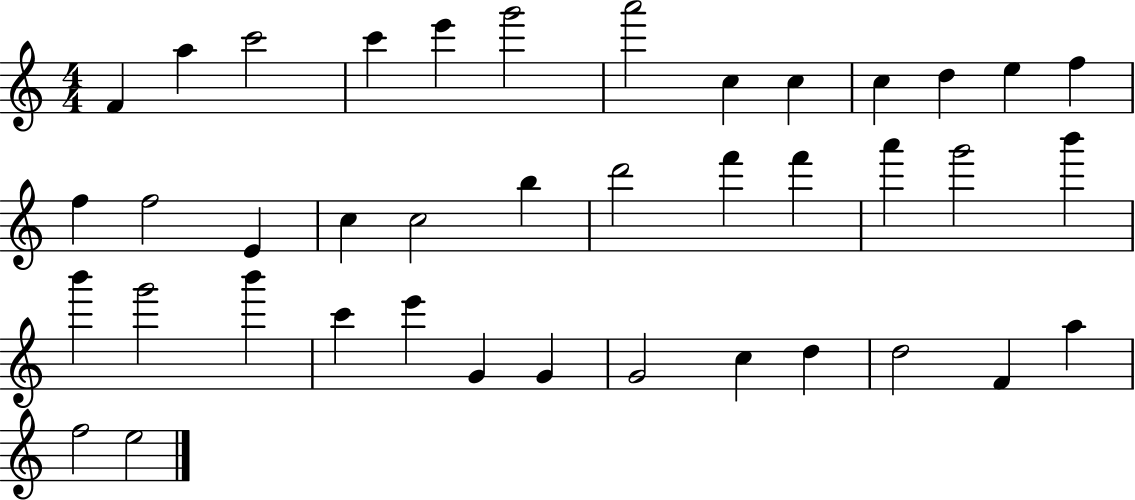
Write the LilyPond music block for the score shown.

{
  \clef treble
  \numericTimeSignature
  \time 4/4
  \key c \major
  f'4 a''4 c'''2 | c'''4 e'''4 g'''2 | a'''2 c''4 c''4 | c''4 d''4 e''4 f''4 | \break f''4 f''2 e'4 | c''4 c''2 b''4 | d'''2 f'''4 f'''4 | a'''4 g'''2 b'''4 | \break b'''4 g'''2 b'''4 | c'''4 e'''4 g'4 g'4 | g'2 c''4 d''4 | d''2 f'4 a''4 | \break f''2 e''2 | \bar "|."
}